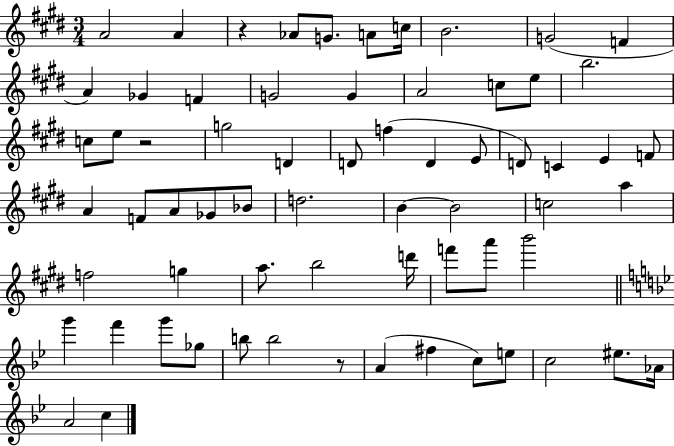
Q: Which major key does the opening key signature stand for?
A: E major